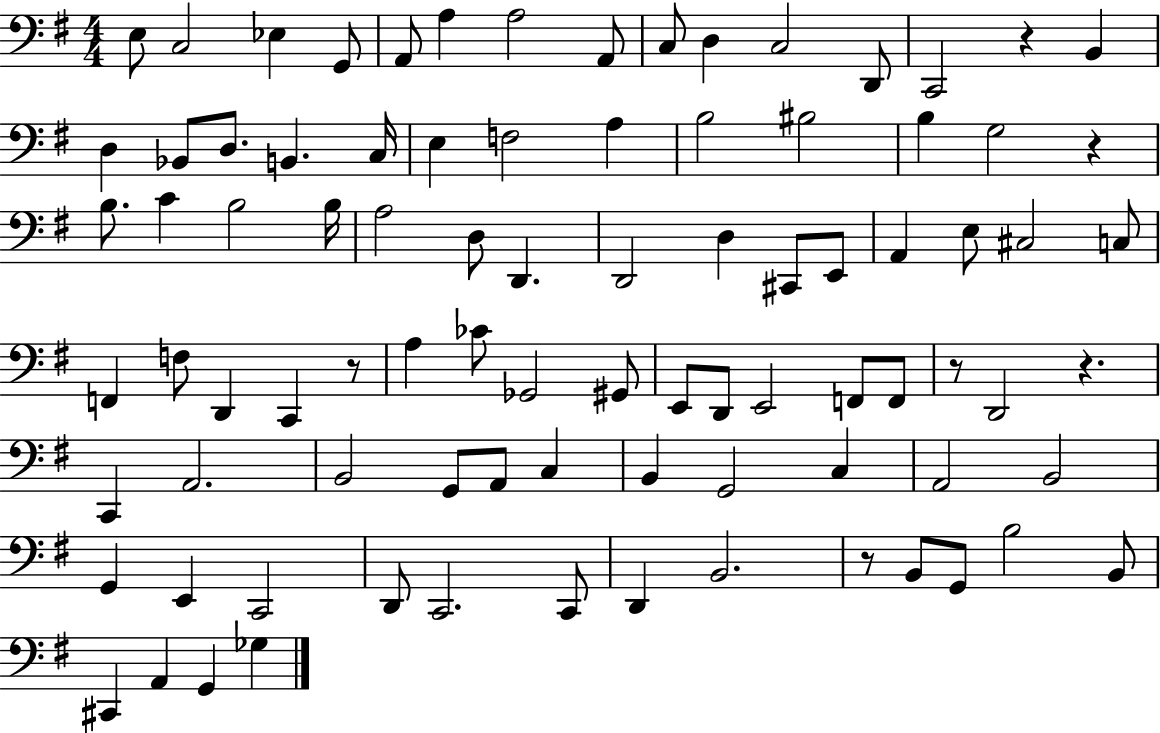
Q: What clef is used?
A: bass